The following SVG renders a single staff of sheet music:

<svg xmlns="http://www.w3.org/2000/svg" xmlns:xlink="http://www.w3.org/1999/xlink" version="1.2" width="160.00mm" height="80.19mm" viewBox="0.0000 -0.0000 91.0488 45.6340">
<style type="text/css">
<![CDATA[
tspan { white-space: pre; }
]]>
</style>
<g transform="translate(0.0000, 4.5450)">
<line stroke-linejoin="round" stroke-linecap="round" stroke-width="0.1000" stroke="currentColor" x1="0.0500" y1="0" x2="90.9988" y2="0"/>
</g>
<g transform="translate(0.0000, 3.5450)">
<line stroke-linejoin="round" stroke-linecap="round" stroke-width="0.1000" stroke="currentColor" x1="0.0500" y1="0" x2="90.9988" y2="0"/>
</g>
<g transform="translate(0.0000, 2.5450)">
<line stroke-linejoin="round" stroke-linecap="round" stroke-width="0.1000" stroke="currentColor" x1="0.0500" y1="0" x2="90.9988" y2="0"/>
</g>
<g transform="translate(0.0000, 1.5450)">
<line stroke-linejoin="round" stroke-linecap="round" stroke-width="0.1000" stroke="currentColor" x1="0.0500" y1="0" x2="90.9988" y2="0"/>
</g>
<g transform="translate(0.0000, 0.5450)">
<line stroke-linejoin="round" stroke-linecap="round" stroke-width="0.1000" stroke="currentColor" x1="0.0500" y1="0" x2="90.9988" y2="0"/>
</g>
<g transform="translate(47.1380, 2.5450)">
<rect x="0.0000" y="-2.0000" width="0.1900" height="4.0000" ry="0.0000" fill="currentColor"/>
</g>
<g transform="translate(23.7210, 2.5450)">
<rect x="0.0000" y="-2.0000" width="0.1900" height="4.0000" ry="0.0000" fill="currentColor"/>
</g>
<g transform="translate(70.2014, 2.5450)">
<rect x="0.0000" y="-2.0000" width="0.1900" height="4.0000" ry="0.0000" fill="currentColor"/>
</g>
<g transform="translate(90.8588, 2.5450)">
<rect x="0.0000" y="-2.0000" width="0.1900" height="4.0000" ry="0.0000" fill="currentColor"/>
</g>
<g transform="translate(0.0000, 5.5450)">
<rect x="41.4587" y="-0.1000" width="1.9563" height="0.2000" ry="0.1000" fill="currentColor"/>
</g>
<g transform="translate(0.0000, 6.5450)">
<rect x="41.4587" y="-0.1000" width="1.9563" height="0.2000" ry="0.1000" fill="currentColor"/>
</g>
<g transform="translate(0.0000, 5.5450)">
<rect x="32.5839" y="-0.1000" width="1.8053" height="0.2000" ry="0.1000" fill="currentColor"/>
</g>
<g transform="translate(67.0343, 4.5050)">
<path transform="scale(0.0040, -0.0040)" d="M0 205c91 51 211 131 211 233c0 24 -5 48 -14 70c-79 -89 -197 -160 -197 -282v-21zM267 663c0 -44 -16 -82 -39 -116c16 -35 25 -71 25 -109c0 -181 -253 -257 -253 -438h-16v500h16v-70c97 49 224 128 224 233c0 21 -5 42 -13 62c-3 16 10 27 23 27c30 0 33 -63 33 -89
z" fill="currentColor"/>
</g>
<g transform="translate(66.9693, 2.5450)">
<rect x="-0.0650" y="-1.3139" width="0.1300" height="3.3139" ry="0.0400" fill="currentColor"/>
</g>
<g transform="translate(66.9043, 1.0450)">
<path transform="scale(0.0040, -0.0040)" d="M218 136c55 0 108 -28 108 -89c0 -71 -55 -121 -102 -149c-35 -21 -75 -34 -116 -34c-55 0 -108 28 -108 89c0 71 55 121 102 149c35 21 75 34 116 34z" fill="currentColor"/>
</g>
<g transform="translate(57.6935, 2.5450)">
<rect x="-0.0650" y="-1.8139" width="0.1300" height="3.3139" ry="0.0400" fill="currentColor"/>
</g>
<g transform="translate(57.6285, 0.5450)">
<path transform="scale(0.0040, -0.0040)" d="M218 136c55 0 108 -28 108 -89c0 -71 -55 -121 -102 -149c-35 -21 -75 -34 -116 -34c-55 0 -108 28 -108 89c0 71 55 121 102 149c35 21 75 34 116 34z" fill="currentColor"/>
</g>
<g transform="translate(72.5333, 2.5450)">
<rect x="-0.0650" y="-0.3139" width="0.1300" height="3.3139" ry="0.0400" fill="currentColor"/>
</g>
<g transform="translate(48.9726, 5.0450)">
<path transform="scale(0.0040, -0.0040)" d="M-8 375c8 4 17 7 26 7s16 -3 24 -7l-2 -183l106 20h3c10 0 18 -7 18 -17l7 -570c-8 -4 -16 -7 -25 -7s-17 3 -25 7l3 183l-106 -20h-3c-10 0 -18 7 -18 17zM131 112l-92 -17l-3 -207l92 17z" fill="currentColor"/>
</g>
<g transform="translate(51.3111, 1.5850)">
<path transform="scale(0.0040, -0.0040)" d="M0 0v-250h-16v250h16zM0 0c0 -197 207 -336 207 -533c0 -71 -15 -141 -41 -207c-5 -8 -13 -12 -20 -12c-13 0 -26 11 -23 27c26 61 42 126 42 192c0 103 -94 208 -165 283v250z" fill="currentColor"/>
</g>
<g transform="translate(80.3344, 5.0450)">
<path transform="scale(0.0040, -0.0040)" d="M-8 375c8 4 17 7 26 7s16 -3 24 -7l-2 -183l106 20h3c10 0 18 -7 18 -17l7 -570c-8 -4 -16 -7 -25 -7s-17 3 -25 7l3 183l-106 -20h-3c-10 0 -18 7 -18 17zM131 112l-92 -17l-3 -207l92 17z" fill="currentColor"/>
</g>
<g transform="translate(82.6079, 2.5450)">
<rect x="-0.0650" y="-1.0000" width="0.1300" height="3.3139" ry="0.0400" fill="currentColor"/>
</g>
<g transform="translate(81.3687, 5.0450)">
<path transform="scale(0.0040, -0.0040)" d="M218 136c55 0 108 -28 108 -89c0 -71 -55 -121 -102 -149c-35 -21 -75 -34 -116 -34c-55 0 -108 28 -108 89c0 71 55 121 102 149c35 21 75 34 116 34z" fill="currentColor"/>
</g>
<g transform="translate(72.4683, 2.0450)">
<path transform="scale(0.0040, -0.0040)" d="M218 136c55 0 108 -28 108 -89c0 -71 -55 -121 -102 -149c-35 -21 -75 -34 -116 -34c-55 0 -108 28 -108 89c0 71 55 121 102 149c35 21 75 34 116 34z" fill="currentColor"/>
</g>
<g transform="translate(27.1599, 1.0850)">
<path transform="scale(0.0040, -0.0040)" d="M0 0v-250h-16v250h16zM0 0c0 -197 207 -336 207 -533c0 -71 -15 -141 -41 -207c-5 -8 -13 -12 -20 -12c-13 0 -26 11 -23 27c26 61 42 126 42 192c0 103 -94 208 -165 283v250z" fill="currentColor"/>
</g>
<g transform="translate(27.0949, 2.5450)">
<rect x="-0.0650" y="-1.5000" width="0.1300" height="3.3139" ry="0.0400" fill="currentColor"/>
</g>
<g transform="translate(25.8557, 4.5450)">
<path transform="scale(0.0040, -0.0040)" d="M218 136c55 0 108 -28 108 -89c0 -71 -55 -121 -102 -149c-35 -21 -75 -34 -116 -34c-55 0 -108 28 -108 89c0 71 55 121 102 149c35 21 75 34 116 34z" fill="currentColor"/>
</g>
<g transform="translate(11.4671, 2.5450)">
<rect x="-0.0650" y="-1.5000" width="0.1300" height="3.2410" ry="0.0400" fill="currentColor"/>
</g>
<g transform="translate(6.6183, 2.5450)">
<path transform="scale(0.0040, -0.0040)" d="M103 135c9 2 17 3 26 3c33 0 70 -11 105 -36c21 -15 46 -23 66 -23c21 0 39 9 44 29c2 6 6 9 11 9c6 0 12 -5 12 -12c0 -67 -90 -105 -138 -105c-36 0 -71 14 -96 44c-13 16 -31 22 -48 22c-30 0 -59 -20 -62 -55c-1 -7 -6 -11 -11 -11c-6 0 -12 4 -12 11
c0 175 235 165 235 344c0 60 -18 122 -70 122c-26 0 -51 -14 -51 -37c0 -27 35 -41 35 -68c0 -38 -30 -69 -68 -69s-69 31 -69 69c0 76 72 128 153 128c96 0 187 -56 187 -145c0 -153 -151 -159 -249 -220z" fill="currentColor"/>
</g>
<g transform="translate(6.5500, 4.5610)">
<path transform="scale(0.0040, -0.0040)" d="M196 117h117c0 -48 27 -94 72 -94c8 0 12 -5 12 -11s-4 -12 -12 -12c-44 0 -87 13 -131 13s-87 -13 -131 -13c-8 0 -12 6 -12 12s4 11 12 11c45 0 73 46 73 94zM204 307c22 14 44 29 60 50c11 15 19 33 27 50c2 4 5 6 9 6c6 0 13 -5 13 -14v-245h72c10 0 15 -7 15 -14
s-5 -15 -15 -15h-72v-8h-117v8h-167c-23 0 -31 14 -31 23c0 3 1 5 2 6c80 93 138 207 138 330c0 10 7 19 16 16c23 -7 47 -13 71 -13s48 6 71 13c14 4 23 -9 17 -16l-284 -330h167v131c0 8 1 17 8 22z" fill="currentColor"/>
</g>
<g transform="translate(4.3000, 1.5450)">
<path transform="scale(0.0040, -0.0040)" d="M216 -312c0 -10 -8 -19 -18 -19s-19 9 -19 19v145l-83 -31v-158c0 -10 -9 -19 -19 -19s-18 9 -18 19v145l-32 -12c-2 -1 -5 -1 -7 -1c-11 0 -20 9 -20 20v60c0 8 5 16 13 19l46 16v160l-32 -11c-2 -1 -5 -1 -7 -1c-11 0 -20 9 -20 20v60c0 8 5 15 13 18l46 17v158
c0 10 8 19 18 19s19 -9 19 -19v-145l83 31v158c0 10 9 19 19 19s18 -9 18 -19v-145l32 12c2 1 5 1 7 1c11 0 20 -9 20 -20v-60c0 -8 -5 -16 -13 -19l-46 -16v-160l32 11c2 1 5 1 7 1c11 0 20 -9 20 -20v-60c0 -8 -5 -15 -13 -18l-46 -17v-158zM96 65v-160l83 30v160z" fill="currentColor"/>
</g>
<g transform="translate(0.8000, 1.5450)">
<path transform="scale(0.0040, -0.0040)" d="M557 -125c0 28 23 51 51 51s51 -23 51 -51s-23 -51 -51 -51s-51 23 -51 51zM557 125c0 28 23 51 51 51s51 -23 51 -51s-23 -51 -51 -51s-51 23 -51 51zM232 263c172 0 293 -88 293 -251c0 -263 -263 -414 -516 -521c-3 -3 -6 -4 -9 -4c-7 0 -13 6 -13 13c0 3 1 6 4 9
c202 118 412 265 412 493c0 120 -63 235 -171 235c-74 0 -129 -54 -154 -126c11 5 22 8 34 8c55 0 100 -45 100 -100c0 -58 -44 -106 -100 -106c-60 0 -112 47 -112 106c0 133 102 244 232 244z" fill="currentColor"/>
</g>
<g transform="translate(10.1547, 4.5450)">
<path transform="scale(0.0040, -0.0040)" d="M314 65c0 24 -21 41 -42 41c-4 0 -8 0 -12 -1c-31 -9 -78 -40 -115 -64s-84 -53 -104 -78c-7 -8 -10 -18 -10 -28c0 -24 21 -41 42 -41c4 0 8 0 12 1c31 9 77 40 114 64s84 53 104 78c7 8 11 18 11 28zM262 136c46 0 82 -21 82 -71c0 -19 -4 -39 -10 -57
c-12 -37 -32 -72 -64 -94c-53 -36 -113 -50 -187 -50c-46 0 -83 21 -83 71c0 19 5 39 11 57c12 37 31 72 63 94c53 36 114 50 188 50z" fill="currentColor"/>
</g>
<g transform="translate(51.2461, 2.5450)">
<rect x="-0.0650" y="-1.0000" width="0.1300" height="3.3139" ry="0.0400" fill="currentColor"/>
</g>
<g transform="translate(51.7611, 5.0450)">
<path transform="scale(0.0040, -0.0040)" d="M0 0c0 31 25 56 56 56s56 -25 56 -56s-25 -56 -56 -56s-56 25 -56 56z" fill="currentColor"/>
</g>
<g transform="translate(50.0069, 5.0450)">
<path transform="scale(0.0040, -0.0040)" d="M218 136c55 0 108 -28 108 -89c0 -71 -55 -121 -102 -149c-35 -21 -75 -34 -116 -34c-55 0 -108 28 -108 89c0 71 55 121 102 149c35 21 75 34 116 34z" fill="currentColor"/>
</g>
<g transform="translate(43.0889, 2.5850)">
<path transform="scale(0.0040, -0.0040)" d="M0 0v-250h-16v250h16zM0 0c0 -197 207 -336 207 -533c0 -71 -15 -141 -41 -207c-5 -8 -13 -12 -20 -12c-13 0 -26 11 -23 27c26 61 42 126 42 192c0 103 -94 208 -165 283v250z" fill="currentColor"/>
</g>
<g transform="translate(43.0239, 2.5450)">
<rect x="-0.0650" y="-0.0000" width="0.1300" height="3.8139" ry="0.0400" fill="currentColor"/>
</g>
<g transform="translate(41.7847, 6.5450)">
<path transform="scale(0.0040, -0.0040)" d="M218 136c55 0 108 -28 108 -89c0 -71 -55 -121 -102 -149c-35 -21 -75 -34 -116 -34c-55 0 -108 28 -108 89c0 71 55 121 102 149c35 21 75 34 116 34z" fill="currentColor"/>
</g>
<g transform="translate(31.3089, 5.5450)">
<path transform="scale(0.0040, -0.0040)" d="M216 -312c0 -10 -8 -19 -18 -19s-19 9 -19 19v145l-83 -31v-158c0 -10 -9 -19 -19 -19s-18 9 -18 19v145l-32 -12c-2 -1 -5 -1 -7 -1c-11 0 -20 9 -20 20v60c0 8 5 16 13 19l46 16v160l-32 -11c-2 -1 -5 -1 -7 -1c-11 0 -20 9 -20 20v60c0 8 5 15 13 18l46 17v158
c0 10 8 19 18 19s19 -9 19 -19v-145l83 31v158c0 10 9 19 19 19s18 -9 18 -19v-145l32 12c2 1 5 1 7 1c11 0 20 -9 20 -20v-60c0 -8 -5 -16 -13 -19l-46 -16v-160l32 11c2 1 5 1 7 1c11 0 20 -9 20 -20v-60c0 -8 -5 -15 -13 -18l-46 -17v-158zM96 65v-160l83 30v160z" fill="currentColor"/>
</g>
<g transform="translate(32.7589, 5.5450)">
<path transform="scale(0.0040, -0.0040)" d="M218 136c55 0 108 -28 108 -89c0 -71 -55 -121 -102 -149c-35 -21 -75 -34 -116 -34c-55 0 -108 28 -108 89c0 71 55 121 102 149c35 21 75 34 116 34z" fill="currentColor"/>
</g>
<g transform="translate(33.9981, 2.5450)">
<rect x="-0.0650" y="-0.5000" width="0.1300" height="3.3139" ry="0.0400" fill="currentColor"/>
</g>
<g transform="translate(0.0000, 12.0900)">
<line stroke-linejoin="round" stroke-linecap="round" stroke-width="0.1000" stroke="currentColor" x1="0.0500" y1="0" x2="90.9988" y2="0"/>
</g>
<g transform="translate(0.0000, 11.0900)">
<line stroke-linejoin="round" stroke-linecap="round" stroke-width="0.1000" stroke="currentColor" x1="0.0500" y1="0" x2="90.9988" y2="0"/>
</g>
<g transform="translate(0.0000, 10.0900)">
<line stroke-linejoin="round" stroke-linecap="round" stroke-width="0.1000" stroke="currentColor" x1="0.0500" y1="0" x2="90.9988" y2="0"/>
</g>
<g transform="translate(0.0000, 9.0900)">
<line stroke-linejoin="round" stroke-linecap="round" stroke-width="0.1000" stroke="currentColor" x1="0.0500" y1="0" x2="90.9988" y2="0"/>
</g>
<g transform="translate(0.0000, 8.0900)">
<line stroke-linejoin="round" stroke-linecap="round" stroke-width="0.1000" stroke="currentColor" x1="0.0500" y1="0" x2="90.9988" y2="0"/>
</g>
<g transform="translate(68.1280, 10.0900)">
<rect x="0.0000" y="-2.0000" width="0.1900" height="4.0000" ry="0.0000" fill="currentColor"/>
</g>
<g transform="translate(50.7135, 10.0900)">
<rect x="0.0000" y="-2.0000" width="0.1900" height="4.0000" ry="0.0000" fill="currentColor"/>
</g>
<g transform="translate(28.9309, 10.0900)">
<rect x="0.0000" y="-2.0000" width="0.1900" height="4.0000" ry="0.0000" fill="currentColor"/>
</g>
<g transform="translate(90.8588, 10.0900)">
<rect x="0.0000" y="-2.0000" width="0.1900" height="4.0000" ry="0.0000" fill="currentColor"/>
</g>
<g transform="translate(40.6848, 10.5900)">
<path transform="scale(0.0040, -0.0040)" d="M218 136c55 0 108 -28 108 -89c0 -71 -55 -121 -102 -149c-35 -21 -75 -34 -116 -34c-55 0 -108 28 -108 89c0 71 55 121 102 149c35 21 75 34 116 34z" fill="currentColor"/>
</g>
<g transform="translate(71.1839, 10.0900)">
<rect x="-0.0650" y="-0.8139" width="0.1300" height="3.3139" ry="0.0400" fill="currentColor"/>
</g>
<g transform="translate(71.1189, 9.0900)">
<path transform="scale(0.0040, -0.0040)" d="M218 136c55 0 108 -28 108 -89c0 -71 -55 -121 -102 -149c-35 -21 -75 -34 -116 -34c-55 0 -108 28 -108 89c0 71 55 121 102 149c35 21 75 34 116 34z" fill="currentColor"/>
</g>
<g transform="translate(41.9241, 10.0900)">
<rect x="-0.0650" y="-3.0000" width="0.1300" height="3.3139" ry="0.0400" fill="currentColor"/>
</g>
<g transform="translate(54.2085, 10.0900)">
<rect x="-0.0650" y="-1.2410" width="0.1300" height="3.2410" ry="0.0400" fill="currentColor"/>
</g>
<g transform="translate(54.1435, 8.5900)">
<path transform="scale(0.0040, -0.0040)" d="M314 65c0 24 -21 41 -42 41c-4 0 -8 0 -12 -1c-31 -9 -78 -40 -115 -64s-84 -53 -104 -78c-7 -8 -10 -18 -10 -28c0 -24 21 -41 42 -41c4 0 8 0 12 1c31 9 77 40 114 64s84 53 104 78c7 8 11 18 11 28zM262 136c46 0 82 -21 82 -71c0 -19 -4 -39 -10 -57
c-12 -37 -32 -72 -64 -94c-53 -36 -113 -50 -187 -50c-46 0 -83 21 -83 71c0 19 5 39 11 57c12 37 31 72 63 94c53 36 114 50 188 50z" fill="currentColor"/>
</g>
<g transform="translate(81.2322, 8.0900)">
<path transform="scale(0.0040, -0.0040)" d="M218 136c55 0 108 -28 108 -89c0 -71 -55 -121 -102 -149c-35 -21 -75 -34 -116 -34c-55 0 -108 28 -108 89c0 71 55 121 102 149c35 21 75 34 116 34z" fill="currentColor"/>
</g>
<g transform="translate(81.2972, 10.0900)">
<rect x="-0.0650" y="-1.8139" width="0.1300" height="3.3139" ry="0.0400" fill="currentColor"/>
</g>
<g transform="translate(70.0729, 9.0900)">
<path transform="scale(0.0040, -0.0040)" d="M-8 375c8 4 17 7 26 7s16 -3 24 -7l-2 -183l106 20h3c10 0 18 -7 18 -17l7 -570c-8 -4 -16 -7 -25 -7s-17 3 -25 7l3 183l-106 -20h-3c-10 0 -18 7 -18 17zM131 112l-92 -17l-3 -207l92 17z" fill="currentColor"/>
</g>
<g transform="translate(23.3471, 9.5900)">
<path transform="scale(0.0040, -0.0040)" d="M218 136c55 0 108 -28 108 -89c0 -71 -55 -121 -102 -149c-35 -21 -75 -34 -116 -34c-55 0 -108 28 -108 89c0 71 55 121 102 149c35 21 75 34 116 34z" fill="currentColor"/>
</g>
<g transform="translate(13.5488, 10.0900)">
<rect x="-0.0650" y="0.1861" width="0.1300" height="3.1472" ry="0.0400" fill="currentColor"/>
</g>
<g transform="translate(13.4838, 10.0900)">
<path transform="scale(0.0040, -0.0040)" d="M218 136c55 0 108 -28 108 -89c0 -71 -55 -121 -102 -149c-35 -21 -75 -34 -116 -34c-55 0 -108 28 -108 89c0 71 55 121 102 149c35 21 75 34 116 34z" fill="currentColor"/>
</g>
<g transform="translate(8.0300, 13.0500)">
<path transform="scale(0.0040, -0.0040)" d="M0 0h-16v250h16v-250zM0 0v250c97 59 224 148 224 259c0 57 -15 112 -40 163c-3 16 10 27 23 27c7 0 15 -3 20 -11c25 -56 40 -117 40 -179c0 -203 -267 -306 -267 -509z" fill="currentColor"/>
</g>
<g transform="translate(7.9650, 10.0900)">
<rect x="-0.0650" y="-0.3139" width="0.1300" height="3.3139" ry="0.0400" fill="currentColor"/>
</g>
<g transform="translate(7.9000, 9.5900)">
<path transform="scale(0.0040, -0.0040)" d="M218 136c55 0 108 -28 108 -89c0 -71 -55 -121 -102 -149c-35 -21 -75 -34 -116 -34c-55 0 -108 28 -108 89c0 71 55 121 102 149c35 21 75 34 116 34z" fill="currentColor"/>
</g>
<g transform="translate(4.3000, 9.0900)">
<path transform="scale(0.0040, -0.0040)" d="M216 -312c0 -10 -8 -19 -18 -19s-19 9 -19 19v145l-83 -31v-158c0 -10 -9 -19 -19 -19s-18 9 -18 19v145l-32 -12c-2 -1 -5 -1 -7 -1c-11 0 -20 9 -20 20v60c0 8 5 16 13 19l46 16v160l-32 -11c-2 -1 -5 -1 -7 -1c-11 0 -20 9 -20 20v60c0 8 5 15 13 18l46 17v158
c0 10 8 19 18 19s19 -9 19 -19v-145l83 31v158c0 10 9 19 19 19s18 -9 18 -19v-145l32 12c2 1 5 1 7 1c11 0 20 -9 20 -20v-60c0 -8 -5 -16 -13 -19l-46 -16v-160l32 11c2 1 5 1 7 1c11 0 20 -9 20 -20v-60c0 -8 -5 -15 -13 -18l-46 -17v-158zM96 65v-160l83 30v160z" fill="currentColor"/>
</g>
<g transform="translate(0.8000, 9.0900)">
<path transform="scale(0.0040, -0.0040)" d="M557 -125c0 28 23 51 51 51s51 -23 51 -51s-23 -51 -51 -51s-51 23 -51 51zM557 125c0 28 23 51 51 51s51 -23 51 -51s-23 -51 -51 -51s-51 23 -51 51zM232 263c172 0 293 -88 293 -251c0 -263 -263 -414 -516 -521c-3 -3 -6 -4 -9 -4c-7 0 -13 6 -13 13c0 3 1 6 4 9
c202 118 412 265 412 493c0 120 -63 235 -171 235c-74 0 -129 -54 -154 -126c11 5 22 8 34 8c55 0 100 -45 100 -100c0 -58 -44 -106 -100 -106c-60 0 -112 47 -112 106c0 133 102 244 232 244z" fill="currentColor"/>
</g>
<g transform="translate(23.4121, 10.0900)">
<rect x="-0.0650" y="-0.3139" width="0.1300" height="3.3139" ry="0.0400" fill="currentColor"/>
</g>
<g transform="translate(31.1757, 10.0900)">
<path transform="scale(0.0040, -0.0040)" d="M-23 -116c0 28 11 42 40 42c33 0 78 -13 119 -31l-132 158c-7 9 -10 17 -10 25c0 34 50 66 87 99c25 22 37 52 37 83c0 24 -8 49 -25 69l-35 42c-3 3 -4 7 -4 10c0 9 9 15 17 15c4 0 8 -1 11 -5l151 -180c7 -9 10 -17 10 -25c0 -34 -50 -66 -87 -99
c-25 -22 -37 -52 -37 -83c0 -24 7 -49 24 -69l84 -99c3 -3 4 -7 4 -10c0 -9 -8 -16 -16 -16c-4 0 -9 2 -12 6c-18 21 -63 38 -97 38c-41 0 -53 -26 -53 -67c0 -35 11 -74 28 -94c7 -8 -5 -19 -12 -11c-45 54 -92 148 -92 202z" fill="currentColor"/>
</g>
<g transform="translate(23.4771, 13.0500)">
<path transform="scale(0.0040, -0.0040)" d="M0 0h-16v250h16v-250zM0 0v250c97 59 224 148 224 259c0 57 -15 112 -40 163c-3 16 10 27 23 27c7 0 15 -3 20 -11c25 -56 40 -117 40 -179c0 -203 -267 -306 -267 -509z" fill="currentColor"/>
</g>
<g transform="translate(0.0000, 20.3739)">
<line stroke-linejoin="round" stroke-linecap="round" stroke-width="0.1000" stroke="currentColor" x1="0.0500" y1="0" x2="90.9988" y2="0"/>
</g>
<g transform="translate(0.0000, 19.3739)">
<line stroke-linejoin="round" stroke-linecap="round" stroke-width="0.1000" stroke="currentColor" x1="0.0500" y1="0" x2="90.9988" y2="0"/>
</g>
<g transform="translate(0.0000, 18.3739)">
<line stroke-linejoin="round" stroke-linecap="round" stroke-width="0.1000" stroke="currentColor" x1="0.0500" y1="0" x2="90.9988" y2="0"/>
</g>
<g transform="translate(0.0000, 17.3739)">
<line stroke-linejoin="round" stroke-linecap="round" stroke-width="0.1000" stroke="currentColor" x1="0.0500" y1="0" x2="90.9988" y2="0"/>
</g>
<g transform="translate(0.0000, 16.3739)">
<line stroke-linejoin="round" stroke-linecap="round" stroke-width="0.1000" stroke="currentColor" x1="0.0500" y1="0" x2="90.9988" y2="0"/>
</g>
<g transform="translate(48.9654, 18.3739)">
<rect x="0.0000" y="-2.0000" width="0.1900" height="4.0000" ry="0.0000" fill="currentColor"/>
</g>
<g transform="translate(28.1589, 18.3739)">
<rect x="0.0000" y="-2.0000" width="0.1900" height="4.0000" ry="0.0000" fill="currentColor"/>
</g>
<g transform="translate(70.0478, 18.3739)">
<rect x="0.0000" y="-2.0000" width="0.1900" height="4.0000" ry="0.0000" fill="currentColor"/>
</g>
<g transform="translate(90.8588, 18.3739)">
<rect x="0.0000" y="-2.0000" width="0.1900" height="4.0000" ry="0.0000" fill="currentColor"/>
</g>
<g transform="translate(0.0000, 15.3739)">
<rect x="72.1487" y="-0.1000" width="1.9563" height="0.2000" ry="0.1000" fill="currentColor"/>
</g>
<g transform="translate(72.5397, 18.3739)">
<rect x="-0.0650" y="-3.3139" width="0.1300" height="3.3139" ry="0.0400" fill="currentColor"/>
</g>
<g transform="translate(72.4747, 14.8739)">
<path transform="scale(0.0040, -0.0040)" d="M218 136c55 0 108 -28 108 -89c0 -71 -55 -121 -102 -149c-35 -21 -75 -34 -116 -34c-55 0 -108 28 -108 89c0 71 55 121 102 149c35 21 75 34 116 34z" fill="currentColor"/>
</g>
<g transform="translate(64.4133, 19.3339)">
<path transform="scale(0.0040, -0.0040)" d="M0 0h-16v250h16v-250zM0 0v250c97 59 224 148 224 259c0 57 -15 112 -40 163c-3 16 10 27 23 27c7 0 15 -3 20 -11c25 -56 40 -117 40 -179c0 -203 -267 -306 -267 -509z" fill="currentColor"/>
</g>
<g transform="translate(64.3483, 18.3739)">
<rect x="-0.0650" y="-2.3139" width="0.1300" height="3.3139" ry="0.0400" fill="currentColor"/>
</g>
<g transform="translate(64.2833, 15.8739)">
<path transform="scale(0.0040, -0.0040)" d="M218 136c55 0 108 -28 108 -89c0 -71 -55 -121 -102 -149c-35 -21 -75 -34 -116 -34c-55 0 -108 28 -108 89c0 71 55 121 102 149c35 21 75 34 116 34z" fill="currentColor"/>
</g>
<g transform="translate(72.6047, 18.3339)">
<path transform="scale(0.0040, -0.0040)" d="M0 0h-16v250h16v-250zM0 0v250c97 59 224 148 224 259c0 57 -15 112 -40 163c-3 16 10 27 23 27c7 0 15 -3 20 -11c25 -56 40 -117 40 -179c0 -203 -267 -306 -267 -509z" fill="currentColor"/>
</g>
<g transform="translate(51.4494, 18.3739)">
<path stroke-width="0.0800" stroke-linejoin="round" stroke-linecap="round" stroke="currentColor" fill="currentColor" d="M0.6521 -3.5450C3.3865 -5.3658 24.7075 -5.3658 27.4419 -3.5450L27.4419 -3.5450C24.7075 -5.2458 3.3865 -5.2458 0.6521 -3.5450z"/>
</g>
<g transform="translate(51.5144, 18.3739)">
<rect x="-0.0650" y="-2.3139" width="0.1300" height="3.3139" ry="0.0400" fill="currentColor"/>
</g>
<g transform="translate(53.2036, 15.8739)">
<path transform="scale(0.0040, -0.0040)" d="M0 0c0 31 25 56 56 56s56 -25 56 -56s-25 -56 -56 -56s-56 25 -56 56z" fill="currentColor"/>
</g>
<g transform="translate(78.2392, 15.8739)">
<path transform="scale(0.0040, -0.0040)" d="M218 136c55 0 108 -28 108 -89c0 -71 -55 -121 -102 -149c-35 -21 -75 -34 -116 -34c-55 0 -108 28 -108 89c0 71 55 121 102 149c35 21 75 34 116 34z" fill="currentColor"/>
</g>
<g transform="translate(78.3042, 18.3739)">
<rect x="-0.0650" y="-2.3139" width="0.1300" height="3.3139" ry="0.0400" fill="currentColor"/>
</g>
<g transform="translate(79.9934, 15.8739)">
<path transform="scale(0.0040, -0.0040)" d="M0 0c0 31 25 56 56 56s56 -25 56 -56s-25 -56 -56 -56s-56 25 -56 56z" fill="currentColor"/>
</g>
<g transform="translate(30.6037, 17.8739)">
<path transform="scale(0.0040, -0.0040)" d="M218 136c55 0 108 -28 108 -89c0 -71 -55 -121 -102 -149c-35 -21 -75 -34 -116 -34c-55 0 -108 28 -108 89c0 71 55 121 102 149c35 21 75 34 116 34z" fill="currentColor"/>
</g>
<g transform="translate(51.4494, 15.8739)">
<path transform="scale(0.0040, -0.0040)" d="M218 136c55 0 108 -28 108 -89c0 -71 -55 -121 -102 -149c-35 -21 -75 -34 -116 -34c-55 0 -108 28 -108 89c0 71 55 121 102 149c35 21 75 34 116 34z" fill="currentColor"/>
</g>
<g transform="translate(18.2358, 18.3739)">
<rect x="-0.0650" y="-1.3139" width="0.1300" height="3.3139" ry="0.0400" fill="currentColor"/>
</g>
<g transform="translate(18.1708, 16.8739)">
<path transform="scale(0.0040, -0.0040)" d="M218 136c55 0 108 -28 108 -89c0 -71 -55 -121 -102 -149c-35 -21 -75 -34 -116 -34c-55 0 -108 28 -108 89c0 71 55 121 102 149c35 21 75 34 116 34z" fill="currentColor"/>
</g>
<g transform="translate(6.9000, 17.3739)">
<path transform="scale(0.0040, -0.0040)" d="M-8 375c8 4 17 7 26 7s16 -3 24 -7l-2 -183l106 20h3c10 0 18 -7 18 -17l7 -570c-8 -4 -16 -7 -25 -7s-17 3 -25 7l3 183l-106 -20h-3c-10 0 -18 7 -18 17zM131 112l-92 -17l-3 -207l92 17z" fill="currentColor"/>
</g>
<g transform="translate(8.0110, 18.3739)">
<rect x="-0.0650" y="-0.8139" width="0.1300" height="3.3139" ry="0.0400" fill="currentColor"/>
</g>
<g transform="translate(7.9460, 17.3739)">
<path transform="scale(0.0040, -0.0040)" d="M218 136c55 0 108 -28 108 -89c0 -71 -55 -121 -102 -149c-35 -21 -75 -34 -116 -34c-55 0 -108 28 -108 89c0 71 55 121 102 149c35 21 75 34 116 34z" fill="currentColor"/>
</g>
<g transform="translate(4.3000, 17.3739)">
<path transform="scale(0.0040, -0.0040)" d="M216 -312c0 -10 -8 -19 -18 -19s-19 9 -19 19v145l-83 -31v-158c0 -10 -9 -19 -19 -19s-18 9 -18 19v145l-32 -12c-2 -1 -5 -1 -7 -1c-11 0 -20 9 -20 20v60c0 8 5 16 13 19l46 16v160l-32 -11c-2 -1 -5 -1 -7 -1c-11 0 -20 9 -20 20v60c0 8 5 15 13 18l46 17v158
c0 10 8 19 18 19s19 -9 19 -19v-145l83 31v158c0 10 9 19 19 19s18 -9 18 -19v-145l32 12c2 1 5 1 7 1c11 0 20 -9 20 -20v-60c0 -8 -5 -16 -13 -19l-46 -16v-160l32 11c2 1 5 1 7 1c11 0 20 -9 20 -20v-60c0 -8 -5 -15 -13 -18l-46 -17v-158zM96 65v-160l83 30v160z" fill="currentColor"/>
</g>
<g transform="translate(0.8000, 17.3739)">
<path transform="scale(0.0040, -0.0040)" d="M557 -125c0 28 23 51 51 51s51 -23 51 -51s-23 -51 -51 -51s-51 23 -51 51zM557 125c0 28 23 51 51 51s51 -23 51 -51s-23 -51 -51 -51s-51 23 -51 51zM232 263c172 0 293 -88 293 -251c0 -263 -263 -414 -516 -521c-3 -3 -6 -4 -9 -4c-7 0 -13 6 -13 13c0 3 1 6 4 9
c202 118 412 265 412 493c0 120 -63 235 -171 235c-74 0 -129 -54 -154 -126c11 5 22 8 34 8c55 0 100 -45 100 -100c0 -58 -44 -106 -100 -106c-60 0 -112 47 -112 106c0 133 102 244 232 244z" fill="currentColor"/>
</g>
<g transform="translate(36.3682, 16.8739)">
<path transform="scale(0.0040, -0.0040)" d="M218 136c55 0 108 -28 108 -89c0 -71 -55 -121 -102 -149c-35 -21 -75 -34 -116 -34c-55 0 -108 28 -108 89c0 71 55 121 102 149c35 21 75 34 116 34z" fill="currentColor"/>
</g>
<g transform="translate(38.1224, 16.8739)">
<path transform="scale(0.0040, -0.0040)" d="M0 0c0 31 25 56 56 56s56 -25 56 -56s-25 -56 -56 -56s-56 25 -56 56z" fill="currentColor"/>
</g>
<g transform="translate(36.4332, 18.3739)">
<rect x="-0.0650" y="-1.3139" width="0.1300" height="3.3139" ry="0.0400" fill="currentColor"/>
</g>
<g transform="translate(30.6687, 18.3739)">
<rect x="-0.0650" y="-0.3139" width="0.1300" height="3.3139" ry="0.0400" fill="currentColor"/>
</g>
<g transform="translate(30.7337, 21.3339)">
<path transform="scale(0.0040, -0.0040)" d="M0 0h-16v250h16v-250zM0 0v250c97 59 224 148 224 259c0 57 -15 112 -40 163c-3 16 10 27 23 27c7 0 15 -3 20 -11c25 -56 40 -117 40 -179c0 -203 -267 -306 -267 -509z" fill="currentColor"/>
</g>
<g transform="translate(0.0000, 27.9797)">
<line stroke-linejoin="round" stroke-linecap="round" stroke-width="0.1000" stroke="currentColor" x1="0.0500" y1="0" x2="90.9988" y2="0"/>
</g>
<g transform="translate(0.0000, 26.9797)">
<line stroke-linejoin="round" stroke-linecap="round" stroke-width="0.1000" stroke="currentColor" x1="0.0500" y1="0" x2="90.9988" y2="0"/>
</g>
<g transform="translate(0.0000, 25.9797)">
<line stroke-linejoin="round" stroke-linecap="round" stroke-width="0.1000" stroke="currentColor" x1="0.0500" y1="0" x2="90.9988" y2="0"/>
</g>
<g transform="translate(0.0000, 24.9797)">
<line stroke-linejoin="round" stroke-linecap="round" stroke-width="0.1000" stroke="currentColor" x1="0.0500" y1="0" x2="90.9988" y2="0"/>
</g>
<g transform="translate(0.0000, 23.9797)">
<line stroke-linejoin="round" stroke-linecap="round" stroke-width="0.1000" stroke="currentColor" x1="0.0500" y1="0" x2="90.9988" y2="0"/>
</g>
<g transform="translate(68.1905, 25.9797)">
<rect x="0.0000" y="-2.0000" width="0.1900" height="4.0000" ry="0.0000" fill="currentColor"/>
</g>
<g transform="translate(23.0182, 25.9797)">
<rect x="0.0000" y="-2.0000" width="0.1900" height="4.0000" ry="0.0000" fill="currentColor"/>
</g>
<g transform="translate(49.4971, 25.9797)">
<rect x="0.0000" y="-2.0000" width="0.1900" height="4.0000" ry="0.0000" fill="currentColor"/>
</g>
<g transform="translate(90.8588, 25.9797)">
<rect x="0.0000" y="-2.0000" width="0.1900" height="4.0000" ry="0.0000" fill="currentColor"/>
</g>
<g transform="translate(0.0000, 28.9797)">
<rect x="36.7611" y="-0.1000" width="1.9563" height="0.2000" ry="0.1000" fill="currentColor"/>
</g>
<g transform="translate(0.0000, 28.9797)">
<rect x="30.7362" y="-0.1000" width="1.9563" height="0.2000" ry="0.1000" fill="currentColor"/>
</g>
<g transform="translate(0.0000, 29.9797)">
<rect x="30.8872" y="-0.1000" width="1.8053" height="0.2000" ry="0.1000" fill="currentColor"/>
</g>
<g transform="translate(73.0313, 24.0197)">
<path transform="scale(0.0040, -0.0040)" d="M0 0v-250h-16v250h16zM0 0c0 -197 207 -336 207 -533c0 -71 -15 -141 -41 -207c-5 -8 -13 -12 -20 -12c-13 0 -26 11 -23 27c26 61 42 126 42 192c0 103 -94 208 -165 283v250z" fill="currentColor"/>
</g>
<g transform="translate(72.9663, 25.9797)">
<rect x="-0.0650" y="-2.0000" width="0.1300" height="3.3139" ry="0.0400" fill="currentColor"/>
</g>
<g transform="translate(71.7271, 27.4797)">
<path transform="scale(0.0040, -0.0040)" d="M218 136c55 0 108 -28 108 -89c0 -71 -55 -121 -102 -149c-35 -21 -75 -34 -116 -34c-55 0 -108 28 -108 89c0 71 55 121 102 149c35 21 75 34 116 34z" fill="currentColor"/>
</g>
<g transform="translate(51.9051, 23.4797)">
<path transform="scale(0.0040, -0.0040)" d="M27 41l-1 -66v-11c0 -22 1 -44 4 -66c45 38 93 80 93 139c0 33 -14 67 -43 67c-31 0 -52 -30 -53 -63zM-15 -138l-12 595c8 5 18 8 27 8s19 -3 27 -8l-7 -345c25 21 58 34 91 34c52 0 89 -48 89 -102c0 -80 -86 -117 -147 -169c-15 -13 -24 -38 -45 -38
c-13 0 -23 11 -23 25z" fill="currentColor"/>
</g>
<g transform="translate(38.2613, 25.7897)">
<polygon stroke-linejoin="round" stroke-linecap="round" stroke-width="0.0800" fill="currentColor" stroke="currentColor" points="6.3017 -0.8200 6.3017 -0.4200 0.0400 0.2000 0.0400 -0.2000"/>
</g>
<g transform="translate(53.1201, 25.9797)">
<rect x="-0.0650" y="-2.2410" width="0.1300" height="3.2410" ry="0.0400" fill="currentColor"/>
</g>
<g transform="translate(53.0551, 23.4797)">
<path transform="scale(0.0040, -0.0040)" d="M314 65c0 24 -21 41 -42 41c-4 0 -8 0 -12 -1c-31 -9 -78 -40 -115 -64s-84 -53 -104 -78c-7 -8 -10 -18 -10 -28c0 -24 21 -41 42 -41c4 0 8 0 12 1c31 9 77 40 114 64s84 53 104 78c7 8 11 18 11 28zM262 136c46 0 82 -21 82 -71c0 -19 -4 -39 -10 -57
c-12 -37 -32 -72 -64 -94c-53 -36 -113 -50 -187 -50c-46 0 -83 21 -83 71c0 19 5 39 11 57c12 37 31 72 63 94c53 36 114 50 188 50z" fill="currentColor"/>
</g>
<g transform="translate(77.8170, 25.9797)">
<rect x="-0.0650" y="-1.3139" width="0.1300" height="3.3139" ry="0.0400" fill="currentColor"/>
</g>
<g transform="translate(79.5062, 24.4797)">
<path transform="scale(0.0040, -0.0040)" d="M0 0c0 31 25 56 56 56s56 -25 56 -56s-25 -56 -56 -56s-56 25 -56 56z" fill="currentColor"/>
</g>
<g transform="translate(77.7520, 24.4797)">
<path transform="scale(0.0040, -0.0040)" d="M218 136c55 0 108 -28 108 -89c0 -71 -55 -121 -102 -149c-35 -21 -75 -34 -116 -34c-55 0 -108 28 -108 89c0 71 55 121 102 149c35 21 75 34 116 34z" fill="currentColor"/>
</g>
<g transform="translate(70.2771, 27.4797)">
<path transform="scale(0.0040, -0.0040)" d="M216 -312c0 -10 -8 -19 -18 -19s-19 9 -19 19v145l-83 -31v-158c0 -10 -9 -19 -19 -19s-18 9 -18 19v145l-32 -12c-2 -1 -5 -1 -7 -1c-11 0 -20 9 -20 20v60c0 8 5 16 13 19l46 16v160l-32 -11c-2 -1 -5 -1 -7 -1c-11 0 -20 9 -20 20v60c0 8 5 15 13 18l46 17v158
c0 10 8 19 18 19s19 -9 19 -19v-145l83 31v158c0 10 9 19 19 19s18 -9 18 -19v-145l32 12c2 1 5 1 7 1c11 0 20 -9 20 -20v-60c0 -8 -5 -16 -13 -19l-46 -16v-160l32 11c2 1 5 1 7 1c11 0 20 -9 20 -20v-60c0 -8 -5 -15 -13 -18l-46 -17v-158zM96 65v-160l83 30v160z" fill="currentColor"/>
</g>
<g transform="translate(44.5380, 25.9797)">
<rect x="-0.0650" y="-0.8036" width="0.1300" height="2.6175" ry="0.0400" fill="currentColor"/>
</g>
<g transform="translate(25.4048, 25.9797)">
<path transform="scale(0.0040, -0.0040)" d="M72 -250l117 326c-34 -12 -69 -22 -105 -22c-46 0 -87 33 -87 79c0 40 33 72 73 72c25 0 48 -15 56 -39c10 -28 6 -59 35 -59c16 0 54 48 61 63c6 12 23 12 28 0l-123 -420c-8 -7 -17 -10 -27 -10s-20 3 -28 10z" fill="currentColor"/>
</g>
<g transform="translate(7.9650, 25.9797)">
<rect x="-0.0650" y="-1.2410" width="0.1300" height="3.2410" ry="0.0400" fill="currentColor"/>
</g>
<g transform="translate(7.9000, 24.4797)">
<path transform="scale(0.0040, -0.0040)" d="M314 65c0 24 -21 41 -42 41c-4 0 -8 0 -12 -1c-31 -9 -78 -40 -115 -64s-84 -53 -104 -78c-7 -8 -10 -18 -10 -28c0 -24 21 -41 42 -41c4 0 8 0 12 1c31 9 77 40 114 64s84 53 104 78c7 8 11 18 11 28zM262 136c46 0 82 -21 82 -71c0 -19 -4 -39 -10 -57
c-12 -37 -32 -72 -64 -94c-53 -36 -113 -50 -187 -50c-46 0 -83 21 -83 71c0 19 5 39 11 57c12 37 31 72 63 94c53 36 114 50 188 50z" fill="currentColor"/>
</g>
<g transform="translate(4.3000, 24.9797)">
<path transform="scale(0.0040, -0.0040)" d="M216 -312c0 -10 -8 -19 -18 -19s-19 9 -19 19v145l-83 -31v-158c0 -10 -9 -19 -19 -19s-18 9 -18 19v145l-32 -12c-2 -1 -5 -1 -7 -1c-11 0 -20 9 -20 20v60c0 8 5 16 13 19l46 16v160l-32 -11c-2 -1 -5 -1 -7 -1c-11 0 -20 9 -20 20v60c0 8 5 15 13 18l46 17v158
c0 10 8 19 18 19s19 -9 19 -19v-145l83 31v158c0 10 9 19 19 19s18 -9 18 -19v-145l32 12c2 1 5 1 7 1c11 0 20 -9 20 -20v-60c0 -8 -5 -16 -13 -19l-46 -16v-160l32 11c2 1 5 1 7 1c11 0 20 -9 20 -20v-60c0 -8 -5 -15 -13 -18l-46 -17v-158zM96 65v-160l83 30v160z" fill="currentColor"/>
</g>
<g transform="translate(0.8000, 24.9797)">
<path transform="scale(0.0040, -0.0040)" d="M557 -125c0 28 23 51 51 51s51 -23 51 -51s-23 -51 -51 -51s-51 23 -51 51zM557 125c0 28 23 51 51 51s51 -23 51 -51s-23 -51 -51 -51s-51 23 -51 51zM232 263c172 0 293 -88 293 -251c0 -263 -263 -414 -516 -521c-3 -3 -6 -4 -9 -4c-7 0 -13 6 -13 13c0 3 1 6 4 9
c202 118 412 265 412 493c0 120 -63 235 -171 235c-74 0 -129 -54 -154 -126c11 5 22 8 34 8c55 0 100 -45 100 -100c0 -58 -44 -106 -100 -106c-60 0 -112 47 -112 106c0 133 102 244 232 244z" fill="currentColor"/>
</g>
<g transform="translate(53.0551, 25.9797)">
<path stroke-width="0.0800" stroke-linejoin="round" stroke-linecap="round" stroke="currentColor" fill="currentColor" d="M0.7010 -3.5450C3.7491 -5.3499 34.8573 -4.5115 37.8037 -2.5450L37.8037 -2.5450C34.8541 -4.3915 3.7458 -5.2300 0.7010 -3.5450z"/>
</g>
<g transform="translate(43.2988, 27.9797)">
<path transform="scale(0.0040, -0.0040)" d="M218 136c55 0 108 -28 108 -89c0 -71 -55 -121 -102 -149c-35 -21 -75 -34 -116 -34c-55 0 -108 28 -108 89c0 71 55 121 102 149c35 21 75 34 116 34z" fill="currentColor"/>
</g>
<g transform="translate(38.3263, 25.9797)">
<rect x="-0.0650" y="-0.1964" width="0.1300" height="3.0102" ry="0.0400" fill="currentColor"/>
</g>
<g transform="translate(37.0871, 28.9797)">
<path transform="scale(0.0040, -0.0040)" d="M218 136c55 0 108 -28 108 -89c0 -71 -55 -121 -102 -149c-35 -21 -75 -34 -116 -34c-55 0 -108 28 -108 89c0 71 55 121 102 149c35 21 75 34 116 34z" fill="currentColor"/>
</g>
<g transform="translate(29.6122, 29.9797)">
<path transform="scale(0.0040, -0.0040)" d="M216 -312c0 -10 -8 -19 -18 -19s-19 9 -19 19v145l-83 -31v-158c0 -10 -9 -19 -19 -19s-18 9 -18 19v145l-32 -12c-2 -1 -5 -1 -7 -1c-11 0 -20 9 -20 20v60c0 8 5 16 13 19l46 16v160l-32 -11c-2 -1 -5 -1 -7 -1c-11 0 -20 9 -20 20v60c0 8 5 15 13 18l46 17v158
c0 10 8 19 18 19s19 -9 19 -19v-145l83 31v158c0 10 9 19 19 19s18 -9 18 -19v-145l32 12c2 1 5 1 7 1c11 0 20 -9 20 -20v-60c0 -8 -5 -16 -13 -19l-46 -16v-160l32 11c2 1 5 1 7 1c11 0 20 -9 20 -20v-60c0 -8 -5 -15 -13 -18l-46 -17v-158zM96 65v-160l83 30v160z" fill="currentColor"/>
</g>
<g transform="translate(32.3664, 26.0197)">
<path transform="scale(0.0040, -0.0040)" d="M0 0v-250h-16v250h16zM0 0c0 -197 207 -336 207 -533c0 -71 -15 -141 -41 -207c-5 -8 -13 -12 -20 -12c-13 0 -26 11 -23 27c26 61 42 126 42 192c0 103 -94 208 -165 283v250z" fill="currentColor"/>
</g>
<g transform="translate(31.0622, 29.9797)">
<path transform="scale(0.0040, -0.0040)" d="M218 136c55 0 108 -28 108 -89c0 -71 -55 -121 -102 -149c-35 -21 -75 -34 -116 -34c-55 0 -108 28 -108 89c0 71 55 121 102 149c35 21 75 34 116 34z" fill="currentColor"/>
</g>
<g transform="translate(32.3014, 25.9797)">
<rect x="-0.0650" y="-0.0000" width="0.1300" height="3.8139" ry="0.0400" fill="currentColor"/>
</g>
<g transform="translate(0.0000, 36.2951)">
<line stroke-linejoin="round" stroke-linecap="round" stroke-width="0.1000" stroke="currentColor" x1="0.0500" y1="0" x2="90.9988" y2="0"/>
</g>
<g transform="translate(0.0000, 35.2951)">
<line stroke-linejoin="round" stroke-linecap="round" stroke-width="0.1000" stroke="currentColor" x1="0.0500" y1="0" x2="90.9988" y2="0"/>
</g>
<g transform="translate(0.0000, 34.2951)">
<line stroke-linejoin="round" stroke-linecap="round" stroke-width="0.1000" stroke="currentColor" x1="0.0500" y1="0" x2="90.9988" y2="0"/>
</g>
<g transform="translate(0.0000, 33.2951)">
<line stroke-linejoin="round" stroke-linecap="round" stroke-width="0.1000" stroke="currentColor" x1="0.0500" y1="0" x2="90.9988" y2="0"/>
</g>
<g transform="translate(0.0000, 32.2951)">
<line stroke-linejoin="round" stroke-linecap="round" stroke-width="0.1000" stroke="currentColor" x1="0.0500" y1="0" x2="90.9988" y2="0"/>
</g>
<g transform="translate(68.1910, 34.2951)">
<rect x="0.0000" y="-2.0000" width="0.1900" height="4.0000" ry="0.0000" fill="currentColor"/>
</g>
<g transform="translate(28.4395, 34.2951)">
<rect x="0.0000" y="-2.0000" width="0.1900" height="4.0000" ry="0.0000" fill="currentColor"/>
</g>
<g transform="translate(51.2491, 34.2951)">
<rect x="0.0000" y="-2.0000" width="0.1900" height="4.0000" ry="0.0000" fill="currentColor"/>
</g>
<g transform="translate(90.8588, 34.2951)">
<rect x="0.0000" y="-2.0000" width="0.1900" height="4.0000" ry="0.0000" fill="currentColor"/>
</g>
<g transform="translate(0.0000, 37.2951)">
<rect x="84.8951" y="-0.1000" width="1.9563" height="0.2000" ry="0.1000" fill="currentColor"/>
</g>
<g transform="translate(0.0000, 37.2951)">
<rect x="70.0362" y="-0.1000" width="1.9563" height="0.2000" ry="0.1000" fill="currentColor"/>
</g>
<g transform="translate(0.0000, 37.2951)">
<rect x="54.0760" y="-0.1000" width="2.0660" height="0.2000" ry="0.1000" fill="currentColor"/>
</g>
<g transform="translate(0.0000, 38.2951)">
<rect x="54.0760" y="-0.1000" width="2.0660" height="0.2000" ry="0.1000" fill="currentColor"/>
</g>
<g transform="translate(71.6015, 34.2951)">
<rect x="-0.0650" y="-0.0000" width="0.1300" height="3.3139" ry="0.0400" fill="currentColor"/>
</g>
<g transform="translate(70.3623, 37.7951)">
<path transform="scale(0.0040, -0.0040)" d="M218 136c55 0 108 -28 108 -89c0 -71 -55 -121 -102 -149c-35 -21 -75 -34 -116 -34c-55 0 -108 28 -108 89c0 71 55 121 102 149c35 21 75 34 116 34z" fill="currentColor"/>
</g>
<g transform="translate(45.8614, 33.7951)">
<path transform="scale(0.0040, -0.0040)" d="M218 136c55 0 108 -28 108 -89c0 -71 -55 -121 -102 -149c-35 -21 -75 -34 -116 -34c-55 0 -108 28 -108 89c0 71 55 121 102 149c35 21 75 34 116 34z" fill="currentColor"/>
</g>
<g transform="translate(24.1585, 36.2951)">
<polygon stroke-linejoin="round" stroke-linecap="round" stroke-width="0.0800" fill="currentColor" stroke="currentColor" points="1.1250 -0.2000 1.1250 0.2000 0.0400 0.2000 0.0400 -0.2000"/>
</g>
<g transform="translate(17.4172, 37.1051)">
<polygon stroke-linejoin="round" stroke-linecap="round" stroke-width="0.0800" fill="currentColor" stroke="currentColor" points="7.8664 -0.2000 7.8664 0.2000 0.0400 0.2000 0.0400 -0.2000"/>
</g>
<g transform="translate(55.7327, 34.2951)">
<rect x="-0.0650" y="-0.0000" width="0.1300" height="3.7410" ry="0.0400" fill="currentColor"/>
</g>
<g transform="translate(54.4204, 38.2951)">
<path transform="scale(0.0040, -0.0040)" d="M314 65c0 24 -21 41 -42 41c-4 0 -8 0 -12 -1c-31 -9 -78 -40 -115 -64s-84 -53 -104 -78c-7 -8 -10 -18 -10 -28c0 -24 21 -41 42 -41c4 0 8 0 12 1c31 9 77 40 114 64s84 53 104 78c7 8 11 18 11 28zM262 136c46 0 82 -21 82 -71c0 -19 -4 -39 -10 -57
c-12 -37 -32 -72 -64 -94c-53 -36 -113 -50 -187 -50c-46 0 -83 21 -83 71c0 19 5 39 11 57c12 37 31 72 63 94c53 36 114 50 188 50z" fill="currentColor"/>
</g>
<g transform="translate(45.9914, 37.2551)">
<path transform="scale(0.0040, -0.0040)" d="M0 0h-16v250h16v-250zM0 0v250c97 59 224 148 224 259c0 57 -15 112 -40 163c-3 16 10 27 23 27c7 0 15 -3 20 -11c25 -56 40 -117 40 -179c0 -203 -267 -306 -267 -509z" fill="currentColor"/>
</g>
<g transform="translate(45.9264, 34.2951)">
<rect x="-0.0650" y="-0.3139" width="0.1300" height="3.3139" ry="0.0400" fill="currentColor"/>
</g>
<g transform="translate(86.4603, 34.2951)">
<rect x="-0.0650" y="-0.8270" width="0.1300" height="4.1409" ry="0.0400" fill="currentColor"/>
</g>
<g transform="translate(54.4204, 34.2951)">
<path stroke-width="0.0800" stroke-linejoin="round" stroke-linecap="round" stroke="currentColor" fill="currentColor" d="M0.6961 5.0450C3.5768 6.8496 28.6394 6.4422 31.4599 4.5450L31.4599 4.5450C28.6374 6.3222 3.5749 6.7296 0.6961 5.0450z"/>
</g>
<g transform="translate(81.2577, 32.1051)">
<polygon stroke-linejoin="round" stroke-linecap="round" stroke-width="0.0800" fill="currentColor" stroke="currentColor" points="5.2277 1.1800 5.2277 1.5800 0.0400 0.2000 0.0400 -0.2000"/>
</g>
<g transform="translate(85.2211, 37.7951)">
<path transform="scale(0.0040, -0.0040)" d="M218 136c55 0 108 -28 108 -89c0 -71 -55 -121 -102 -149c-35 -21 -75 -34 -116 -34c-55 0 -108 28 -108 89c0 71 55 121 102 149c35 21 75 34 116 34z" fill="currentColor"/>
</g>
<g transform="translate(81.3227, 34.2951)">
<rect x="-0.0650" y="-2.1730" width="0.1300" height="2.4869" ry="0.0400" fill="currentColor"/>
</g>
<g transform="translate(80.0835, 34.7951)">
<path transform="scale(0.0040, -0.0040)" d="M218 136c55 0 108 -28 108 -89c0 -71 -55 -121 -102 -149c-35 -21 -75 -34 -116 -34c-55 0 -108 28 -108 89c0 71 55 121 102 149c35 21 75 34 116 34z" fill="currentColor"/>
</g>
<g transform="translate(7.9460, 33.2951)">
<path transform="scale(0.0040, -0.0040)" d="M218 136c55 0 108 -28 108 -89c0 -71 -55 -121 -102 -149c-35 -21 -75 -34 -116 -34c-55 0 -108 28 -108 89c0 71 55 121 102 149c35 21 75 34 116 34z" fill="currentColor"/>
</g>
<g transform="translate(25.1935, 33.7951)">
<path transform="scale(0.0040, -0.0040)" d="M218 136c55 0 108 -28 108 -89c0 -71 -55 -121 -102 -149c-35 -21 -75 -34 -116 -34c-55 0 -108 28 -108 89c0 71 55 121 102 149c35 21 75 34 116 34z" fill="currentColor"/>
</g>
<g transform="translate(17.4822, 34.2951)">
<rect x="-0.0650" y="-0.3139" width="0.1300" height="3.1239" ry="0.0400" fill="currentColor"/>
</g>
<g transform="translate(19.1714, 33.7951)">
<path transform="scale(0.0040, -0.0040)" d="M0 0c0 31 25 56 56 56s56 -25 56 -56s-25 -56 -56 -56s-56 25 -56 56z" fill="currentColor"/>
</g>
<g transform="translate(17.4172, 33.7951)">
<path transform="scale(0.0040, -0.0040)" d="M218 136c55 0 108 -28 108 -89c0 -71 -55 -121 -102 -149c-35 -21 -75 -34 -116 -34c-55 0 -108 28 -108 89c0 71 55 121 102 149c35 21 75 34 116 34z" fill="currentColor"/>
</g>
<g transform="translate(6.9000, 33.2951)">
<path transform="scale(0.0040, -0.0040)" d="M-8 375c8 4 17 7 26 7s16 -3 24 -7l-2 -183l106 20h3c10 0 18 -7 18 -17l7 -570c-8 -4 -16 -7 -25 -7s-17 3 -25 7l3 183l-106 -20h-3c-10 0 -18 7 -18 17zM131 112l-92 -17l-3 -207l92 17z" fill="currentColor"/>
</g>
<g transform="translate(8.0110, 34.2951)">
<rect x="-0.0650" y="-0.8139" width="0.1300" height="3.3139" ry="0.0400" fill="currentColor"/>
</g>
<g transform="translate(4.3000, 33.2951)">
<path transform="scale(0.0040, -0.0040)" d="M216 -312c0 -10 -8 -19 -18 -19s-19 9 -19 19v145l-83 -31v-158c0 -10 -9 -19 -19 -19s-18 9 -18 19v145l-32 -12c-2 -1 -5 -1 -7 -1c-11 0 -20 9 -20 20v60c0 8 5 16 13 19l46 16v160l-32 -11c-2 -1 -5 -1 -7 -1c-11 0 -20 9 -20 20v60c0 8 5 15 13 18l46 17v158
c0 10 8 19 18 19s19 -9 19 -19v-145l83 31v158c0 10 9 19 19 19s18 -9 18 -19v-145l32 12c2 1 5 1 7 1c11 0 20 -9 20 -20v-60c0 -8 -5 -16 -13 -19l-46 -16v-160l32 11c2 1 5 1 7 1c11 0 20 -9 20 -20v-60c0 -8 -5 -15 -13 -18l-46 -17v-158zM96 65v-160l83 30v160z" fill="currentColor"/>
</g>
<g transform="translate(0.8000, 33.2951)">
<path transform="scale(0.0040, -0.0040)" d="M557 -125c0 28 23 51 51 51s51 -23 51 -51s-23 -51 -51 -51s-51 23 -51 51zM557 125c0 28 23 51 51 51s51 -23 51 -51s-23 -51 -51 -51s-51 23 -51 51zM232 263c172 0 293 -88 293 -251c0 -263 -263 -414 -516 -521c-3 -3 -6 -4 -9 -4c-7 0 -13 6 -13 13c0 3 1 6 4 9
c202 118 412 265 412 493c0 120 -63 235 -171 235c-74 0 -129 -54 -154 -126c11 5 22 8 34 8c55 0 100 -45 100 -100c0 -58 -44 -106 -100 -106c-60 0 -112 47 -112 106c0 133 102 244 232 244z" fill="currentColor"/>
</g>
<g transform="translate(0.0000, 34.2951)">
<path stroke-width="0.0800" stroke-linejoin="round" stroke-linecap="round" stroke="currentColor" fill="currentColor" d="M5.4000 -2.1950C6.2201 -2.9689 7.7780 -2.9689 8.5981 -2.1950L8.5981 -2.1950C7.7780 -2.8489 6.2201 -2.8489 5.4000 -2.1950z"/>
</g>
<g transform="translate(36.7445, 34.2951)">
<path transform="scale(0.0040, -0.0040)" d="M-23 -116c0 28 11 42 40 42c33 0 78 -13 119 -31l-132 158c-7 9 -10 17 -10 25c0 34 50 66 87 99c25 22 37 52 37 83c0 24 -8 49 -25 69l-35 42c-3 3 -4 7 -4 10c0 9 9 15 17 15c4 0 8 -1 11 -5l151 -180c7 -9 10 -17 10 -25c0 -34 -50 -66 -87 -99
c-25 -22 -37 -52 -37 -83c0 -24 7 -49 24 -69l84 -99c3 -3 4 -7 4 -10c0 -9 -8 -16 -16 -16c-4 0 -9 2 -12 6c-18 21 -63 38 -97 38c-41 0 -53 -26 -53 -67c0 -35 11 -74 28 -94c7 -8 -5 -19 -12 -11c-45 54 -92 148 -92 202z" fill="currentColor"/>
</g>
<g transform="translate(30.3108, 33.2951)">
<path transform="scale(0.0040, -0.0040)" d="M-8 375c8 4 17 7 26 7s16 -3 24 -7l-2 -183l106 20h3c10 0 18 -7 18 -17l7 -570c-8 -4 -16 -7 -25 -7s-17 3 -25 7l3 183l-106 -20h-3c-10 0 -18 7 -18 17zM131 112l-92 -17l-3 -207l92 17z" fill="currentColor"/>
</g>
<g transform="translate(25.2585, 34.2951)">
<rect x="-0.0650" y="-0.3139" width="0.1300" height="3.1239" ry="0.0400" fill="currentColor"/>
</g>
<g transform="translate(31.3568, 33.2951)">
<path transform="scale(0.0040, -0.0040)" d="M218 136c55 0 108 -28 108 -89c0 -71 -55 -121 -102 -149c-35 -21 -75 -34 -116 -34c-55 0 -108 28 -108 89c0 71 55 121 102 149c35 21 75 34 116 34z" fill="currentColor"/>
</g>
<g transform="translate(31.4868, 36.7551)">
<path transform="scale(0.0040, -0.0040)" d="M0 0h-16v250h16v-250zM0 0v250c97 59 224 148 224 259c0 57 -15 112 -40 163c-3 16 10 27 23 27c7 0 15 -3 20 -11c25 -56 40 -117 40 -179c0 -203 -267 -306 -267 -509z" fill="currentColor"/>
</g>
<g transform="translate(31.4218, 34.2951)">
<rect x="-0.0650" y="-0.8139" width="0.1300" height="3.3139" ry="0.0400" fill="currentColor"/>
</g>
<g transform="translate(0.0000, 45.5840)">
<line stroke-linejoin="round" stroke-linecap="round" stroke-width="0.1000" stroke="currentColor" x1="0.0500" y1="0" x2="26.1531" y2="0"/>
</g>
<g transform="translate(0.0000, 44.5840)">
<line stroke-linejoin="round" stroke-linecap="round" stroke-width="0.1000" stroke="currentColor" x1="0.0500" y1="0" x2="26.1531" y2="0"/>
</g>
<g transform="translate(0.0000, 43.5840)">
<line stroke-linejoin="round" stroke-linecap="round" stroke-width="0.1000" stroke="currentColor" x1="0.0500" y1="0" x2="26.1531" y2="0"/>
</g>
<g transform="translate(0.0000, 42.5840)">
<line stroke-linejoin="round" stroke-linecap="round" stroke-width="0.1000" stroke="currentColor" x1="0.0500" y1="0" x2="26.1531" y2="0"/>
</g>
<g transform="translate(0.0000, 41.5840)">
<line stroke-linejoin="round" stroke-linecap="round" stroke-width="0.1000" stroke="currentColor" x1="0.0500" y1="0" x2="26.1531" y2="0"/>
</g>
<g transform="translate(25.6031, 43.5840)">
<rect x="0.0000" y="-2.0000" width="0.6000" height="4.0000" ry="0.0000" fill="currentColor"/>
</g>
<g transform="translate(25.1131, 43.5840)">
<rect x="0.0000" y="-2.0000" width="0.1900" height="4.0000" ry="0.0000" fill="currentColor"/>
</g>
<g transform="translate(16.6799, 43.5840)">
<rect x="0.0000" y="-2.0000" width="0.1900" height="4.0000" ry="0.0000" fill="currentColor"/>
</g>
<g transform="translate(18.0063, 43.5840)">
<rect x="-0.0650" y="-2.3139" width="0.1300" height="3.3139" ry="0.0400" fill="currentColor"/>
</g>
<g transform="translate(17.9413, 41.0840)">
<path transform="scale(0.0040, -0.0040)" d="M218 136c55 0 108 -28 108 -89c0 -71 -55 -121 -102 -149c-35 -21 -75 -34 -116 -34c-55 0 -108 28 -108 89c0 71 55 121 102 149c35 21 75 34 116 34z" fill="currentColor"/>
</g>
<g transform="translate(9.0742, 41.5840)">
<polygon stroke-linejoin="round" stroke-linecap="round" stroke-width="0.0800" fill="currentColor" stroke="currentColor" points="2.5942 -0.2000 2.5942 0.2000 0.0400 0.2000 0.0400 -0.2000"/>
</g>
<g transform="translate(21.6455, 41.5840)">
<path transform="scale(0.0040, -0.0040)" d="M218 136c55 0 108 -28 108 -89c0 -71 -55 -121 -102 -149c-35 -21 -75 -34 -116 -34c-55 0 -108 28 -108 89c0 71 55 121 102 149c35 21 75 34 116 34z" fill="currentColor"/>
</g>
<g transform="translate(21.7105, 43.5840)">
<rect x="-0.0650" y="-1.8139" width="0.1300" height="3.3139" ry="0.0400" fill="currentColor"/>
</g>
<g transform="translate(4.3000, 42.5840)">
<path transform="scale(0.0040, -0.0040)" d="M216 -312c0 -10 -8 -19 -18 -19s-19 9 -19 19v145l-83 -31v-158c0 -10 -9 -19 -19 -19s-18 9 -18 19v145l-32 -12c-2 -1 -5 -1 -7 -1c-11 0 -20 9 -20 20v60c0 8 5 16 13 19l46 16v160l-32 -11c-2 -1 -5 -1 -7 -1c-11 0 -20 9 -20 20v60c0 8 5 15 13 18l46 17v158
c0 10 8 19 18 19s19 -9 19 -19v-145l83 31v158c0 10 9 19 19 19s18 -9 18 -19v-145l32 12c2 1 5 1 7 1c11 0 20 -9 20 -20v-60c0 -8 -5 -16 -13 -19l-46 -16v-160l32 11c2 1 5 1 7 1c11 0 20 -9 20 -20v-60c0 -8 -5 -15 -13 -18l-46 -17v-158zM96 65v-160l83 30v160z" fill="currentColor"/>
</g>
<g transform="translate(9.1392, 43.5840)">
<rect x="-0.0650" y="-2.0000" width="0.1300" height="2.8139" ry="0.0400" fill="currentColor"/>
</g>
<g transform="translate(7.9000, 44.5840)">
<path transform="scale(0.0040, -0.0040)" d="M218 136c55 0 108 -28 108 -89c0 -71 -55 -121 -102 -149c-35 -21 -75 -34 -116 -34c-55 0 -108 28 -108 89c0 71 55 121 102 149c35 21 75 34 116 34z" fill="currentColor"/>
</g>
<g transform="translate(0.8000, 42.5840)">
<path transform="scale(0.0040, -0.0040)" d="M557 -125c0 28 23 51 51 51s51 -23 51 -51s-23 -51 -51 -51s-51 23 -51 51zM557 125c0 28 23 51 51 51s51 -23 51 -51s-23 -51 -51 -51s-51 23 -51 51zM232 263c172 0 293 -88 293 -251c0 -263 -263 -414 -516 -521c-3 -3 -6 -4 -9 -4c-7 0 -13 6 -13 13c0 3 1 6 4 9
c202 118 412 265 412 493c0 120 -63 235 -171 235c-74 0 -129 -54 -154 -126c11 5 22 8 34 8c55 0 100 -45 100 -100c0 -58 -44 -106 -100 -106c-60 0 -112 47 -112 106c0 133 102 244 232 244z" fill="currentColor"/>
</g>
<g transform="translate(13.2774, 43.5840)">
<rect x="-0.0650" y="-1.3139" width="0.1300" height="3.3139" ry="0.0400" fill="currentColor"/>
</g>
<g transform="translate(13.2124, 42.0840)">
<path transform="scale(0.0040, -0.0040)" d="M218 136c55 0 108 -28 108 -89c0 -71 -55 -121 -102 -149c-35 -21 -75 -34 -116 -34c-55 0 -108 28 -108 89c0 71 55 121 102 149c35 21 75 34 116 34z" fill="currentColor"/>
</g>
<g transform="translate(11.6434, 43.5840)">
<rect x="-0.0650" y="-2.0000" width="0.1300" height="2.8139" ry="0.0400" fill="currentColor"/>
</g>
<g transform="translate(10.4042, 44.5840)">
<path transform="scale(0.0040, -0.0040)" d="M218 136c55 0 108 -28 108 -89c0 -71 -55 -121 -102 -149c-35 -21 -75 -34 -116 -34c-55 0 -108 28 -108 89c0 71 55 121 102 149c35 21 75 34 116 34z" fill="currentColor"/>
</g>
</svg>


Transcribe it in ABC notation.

X:1
T:
M:2/4
L:1/8
K:G clef=bass
G,,4 | G,, ^E,,2 C,, | =F,,3/2 A,2 G,/2 | E,2 =F,,2 |
E, D,2 E, | z2 C,2 | G,4 | =F,2 A,2 |
=F,2 G,2 | E, G,3 | (B,3 B, | D B,3) |
G,4 | z ^C,, E,, G,, | (_B,4 | ^A,, G,3 |
=F,2) E,3/2 E,/2 | =F, z2 E, | (C,,4 | D,,2 C, D,,) |
B,, B,, G,2 | B,2 A,2 |]